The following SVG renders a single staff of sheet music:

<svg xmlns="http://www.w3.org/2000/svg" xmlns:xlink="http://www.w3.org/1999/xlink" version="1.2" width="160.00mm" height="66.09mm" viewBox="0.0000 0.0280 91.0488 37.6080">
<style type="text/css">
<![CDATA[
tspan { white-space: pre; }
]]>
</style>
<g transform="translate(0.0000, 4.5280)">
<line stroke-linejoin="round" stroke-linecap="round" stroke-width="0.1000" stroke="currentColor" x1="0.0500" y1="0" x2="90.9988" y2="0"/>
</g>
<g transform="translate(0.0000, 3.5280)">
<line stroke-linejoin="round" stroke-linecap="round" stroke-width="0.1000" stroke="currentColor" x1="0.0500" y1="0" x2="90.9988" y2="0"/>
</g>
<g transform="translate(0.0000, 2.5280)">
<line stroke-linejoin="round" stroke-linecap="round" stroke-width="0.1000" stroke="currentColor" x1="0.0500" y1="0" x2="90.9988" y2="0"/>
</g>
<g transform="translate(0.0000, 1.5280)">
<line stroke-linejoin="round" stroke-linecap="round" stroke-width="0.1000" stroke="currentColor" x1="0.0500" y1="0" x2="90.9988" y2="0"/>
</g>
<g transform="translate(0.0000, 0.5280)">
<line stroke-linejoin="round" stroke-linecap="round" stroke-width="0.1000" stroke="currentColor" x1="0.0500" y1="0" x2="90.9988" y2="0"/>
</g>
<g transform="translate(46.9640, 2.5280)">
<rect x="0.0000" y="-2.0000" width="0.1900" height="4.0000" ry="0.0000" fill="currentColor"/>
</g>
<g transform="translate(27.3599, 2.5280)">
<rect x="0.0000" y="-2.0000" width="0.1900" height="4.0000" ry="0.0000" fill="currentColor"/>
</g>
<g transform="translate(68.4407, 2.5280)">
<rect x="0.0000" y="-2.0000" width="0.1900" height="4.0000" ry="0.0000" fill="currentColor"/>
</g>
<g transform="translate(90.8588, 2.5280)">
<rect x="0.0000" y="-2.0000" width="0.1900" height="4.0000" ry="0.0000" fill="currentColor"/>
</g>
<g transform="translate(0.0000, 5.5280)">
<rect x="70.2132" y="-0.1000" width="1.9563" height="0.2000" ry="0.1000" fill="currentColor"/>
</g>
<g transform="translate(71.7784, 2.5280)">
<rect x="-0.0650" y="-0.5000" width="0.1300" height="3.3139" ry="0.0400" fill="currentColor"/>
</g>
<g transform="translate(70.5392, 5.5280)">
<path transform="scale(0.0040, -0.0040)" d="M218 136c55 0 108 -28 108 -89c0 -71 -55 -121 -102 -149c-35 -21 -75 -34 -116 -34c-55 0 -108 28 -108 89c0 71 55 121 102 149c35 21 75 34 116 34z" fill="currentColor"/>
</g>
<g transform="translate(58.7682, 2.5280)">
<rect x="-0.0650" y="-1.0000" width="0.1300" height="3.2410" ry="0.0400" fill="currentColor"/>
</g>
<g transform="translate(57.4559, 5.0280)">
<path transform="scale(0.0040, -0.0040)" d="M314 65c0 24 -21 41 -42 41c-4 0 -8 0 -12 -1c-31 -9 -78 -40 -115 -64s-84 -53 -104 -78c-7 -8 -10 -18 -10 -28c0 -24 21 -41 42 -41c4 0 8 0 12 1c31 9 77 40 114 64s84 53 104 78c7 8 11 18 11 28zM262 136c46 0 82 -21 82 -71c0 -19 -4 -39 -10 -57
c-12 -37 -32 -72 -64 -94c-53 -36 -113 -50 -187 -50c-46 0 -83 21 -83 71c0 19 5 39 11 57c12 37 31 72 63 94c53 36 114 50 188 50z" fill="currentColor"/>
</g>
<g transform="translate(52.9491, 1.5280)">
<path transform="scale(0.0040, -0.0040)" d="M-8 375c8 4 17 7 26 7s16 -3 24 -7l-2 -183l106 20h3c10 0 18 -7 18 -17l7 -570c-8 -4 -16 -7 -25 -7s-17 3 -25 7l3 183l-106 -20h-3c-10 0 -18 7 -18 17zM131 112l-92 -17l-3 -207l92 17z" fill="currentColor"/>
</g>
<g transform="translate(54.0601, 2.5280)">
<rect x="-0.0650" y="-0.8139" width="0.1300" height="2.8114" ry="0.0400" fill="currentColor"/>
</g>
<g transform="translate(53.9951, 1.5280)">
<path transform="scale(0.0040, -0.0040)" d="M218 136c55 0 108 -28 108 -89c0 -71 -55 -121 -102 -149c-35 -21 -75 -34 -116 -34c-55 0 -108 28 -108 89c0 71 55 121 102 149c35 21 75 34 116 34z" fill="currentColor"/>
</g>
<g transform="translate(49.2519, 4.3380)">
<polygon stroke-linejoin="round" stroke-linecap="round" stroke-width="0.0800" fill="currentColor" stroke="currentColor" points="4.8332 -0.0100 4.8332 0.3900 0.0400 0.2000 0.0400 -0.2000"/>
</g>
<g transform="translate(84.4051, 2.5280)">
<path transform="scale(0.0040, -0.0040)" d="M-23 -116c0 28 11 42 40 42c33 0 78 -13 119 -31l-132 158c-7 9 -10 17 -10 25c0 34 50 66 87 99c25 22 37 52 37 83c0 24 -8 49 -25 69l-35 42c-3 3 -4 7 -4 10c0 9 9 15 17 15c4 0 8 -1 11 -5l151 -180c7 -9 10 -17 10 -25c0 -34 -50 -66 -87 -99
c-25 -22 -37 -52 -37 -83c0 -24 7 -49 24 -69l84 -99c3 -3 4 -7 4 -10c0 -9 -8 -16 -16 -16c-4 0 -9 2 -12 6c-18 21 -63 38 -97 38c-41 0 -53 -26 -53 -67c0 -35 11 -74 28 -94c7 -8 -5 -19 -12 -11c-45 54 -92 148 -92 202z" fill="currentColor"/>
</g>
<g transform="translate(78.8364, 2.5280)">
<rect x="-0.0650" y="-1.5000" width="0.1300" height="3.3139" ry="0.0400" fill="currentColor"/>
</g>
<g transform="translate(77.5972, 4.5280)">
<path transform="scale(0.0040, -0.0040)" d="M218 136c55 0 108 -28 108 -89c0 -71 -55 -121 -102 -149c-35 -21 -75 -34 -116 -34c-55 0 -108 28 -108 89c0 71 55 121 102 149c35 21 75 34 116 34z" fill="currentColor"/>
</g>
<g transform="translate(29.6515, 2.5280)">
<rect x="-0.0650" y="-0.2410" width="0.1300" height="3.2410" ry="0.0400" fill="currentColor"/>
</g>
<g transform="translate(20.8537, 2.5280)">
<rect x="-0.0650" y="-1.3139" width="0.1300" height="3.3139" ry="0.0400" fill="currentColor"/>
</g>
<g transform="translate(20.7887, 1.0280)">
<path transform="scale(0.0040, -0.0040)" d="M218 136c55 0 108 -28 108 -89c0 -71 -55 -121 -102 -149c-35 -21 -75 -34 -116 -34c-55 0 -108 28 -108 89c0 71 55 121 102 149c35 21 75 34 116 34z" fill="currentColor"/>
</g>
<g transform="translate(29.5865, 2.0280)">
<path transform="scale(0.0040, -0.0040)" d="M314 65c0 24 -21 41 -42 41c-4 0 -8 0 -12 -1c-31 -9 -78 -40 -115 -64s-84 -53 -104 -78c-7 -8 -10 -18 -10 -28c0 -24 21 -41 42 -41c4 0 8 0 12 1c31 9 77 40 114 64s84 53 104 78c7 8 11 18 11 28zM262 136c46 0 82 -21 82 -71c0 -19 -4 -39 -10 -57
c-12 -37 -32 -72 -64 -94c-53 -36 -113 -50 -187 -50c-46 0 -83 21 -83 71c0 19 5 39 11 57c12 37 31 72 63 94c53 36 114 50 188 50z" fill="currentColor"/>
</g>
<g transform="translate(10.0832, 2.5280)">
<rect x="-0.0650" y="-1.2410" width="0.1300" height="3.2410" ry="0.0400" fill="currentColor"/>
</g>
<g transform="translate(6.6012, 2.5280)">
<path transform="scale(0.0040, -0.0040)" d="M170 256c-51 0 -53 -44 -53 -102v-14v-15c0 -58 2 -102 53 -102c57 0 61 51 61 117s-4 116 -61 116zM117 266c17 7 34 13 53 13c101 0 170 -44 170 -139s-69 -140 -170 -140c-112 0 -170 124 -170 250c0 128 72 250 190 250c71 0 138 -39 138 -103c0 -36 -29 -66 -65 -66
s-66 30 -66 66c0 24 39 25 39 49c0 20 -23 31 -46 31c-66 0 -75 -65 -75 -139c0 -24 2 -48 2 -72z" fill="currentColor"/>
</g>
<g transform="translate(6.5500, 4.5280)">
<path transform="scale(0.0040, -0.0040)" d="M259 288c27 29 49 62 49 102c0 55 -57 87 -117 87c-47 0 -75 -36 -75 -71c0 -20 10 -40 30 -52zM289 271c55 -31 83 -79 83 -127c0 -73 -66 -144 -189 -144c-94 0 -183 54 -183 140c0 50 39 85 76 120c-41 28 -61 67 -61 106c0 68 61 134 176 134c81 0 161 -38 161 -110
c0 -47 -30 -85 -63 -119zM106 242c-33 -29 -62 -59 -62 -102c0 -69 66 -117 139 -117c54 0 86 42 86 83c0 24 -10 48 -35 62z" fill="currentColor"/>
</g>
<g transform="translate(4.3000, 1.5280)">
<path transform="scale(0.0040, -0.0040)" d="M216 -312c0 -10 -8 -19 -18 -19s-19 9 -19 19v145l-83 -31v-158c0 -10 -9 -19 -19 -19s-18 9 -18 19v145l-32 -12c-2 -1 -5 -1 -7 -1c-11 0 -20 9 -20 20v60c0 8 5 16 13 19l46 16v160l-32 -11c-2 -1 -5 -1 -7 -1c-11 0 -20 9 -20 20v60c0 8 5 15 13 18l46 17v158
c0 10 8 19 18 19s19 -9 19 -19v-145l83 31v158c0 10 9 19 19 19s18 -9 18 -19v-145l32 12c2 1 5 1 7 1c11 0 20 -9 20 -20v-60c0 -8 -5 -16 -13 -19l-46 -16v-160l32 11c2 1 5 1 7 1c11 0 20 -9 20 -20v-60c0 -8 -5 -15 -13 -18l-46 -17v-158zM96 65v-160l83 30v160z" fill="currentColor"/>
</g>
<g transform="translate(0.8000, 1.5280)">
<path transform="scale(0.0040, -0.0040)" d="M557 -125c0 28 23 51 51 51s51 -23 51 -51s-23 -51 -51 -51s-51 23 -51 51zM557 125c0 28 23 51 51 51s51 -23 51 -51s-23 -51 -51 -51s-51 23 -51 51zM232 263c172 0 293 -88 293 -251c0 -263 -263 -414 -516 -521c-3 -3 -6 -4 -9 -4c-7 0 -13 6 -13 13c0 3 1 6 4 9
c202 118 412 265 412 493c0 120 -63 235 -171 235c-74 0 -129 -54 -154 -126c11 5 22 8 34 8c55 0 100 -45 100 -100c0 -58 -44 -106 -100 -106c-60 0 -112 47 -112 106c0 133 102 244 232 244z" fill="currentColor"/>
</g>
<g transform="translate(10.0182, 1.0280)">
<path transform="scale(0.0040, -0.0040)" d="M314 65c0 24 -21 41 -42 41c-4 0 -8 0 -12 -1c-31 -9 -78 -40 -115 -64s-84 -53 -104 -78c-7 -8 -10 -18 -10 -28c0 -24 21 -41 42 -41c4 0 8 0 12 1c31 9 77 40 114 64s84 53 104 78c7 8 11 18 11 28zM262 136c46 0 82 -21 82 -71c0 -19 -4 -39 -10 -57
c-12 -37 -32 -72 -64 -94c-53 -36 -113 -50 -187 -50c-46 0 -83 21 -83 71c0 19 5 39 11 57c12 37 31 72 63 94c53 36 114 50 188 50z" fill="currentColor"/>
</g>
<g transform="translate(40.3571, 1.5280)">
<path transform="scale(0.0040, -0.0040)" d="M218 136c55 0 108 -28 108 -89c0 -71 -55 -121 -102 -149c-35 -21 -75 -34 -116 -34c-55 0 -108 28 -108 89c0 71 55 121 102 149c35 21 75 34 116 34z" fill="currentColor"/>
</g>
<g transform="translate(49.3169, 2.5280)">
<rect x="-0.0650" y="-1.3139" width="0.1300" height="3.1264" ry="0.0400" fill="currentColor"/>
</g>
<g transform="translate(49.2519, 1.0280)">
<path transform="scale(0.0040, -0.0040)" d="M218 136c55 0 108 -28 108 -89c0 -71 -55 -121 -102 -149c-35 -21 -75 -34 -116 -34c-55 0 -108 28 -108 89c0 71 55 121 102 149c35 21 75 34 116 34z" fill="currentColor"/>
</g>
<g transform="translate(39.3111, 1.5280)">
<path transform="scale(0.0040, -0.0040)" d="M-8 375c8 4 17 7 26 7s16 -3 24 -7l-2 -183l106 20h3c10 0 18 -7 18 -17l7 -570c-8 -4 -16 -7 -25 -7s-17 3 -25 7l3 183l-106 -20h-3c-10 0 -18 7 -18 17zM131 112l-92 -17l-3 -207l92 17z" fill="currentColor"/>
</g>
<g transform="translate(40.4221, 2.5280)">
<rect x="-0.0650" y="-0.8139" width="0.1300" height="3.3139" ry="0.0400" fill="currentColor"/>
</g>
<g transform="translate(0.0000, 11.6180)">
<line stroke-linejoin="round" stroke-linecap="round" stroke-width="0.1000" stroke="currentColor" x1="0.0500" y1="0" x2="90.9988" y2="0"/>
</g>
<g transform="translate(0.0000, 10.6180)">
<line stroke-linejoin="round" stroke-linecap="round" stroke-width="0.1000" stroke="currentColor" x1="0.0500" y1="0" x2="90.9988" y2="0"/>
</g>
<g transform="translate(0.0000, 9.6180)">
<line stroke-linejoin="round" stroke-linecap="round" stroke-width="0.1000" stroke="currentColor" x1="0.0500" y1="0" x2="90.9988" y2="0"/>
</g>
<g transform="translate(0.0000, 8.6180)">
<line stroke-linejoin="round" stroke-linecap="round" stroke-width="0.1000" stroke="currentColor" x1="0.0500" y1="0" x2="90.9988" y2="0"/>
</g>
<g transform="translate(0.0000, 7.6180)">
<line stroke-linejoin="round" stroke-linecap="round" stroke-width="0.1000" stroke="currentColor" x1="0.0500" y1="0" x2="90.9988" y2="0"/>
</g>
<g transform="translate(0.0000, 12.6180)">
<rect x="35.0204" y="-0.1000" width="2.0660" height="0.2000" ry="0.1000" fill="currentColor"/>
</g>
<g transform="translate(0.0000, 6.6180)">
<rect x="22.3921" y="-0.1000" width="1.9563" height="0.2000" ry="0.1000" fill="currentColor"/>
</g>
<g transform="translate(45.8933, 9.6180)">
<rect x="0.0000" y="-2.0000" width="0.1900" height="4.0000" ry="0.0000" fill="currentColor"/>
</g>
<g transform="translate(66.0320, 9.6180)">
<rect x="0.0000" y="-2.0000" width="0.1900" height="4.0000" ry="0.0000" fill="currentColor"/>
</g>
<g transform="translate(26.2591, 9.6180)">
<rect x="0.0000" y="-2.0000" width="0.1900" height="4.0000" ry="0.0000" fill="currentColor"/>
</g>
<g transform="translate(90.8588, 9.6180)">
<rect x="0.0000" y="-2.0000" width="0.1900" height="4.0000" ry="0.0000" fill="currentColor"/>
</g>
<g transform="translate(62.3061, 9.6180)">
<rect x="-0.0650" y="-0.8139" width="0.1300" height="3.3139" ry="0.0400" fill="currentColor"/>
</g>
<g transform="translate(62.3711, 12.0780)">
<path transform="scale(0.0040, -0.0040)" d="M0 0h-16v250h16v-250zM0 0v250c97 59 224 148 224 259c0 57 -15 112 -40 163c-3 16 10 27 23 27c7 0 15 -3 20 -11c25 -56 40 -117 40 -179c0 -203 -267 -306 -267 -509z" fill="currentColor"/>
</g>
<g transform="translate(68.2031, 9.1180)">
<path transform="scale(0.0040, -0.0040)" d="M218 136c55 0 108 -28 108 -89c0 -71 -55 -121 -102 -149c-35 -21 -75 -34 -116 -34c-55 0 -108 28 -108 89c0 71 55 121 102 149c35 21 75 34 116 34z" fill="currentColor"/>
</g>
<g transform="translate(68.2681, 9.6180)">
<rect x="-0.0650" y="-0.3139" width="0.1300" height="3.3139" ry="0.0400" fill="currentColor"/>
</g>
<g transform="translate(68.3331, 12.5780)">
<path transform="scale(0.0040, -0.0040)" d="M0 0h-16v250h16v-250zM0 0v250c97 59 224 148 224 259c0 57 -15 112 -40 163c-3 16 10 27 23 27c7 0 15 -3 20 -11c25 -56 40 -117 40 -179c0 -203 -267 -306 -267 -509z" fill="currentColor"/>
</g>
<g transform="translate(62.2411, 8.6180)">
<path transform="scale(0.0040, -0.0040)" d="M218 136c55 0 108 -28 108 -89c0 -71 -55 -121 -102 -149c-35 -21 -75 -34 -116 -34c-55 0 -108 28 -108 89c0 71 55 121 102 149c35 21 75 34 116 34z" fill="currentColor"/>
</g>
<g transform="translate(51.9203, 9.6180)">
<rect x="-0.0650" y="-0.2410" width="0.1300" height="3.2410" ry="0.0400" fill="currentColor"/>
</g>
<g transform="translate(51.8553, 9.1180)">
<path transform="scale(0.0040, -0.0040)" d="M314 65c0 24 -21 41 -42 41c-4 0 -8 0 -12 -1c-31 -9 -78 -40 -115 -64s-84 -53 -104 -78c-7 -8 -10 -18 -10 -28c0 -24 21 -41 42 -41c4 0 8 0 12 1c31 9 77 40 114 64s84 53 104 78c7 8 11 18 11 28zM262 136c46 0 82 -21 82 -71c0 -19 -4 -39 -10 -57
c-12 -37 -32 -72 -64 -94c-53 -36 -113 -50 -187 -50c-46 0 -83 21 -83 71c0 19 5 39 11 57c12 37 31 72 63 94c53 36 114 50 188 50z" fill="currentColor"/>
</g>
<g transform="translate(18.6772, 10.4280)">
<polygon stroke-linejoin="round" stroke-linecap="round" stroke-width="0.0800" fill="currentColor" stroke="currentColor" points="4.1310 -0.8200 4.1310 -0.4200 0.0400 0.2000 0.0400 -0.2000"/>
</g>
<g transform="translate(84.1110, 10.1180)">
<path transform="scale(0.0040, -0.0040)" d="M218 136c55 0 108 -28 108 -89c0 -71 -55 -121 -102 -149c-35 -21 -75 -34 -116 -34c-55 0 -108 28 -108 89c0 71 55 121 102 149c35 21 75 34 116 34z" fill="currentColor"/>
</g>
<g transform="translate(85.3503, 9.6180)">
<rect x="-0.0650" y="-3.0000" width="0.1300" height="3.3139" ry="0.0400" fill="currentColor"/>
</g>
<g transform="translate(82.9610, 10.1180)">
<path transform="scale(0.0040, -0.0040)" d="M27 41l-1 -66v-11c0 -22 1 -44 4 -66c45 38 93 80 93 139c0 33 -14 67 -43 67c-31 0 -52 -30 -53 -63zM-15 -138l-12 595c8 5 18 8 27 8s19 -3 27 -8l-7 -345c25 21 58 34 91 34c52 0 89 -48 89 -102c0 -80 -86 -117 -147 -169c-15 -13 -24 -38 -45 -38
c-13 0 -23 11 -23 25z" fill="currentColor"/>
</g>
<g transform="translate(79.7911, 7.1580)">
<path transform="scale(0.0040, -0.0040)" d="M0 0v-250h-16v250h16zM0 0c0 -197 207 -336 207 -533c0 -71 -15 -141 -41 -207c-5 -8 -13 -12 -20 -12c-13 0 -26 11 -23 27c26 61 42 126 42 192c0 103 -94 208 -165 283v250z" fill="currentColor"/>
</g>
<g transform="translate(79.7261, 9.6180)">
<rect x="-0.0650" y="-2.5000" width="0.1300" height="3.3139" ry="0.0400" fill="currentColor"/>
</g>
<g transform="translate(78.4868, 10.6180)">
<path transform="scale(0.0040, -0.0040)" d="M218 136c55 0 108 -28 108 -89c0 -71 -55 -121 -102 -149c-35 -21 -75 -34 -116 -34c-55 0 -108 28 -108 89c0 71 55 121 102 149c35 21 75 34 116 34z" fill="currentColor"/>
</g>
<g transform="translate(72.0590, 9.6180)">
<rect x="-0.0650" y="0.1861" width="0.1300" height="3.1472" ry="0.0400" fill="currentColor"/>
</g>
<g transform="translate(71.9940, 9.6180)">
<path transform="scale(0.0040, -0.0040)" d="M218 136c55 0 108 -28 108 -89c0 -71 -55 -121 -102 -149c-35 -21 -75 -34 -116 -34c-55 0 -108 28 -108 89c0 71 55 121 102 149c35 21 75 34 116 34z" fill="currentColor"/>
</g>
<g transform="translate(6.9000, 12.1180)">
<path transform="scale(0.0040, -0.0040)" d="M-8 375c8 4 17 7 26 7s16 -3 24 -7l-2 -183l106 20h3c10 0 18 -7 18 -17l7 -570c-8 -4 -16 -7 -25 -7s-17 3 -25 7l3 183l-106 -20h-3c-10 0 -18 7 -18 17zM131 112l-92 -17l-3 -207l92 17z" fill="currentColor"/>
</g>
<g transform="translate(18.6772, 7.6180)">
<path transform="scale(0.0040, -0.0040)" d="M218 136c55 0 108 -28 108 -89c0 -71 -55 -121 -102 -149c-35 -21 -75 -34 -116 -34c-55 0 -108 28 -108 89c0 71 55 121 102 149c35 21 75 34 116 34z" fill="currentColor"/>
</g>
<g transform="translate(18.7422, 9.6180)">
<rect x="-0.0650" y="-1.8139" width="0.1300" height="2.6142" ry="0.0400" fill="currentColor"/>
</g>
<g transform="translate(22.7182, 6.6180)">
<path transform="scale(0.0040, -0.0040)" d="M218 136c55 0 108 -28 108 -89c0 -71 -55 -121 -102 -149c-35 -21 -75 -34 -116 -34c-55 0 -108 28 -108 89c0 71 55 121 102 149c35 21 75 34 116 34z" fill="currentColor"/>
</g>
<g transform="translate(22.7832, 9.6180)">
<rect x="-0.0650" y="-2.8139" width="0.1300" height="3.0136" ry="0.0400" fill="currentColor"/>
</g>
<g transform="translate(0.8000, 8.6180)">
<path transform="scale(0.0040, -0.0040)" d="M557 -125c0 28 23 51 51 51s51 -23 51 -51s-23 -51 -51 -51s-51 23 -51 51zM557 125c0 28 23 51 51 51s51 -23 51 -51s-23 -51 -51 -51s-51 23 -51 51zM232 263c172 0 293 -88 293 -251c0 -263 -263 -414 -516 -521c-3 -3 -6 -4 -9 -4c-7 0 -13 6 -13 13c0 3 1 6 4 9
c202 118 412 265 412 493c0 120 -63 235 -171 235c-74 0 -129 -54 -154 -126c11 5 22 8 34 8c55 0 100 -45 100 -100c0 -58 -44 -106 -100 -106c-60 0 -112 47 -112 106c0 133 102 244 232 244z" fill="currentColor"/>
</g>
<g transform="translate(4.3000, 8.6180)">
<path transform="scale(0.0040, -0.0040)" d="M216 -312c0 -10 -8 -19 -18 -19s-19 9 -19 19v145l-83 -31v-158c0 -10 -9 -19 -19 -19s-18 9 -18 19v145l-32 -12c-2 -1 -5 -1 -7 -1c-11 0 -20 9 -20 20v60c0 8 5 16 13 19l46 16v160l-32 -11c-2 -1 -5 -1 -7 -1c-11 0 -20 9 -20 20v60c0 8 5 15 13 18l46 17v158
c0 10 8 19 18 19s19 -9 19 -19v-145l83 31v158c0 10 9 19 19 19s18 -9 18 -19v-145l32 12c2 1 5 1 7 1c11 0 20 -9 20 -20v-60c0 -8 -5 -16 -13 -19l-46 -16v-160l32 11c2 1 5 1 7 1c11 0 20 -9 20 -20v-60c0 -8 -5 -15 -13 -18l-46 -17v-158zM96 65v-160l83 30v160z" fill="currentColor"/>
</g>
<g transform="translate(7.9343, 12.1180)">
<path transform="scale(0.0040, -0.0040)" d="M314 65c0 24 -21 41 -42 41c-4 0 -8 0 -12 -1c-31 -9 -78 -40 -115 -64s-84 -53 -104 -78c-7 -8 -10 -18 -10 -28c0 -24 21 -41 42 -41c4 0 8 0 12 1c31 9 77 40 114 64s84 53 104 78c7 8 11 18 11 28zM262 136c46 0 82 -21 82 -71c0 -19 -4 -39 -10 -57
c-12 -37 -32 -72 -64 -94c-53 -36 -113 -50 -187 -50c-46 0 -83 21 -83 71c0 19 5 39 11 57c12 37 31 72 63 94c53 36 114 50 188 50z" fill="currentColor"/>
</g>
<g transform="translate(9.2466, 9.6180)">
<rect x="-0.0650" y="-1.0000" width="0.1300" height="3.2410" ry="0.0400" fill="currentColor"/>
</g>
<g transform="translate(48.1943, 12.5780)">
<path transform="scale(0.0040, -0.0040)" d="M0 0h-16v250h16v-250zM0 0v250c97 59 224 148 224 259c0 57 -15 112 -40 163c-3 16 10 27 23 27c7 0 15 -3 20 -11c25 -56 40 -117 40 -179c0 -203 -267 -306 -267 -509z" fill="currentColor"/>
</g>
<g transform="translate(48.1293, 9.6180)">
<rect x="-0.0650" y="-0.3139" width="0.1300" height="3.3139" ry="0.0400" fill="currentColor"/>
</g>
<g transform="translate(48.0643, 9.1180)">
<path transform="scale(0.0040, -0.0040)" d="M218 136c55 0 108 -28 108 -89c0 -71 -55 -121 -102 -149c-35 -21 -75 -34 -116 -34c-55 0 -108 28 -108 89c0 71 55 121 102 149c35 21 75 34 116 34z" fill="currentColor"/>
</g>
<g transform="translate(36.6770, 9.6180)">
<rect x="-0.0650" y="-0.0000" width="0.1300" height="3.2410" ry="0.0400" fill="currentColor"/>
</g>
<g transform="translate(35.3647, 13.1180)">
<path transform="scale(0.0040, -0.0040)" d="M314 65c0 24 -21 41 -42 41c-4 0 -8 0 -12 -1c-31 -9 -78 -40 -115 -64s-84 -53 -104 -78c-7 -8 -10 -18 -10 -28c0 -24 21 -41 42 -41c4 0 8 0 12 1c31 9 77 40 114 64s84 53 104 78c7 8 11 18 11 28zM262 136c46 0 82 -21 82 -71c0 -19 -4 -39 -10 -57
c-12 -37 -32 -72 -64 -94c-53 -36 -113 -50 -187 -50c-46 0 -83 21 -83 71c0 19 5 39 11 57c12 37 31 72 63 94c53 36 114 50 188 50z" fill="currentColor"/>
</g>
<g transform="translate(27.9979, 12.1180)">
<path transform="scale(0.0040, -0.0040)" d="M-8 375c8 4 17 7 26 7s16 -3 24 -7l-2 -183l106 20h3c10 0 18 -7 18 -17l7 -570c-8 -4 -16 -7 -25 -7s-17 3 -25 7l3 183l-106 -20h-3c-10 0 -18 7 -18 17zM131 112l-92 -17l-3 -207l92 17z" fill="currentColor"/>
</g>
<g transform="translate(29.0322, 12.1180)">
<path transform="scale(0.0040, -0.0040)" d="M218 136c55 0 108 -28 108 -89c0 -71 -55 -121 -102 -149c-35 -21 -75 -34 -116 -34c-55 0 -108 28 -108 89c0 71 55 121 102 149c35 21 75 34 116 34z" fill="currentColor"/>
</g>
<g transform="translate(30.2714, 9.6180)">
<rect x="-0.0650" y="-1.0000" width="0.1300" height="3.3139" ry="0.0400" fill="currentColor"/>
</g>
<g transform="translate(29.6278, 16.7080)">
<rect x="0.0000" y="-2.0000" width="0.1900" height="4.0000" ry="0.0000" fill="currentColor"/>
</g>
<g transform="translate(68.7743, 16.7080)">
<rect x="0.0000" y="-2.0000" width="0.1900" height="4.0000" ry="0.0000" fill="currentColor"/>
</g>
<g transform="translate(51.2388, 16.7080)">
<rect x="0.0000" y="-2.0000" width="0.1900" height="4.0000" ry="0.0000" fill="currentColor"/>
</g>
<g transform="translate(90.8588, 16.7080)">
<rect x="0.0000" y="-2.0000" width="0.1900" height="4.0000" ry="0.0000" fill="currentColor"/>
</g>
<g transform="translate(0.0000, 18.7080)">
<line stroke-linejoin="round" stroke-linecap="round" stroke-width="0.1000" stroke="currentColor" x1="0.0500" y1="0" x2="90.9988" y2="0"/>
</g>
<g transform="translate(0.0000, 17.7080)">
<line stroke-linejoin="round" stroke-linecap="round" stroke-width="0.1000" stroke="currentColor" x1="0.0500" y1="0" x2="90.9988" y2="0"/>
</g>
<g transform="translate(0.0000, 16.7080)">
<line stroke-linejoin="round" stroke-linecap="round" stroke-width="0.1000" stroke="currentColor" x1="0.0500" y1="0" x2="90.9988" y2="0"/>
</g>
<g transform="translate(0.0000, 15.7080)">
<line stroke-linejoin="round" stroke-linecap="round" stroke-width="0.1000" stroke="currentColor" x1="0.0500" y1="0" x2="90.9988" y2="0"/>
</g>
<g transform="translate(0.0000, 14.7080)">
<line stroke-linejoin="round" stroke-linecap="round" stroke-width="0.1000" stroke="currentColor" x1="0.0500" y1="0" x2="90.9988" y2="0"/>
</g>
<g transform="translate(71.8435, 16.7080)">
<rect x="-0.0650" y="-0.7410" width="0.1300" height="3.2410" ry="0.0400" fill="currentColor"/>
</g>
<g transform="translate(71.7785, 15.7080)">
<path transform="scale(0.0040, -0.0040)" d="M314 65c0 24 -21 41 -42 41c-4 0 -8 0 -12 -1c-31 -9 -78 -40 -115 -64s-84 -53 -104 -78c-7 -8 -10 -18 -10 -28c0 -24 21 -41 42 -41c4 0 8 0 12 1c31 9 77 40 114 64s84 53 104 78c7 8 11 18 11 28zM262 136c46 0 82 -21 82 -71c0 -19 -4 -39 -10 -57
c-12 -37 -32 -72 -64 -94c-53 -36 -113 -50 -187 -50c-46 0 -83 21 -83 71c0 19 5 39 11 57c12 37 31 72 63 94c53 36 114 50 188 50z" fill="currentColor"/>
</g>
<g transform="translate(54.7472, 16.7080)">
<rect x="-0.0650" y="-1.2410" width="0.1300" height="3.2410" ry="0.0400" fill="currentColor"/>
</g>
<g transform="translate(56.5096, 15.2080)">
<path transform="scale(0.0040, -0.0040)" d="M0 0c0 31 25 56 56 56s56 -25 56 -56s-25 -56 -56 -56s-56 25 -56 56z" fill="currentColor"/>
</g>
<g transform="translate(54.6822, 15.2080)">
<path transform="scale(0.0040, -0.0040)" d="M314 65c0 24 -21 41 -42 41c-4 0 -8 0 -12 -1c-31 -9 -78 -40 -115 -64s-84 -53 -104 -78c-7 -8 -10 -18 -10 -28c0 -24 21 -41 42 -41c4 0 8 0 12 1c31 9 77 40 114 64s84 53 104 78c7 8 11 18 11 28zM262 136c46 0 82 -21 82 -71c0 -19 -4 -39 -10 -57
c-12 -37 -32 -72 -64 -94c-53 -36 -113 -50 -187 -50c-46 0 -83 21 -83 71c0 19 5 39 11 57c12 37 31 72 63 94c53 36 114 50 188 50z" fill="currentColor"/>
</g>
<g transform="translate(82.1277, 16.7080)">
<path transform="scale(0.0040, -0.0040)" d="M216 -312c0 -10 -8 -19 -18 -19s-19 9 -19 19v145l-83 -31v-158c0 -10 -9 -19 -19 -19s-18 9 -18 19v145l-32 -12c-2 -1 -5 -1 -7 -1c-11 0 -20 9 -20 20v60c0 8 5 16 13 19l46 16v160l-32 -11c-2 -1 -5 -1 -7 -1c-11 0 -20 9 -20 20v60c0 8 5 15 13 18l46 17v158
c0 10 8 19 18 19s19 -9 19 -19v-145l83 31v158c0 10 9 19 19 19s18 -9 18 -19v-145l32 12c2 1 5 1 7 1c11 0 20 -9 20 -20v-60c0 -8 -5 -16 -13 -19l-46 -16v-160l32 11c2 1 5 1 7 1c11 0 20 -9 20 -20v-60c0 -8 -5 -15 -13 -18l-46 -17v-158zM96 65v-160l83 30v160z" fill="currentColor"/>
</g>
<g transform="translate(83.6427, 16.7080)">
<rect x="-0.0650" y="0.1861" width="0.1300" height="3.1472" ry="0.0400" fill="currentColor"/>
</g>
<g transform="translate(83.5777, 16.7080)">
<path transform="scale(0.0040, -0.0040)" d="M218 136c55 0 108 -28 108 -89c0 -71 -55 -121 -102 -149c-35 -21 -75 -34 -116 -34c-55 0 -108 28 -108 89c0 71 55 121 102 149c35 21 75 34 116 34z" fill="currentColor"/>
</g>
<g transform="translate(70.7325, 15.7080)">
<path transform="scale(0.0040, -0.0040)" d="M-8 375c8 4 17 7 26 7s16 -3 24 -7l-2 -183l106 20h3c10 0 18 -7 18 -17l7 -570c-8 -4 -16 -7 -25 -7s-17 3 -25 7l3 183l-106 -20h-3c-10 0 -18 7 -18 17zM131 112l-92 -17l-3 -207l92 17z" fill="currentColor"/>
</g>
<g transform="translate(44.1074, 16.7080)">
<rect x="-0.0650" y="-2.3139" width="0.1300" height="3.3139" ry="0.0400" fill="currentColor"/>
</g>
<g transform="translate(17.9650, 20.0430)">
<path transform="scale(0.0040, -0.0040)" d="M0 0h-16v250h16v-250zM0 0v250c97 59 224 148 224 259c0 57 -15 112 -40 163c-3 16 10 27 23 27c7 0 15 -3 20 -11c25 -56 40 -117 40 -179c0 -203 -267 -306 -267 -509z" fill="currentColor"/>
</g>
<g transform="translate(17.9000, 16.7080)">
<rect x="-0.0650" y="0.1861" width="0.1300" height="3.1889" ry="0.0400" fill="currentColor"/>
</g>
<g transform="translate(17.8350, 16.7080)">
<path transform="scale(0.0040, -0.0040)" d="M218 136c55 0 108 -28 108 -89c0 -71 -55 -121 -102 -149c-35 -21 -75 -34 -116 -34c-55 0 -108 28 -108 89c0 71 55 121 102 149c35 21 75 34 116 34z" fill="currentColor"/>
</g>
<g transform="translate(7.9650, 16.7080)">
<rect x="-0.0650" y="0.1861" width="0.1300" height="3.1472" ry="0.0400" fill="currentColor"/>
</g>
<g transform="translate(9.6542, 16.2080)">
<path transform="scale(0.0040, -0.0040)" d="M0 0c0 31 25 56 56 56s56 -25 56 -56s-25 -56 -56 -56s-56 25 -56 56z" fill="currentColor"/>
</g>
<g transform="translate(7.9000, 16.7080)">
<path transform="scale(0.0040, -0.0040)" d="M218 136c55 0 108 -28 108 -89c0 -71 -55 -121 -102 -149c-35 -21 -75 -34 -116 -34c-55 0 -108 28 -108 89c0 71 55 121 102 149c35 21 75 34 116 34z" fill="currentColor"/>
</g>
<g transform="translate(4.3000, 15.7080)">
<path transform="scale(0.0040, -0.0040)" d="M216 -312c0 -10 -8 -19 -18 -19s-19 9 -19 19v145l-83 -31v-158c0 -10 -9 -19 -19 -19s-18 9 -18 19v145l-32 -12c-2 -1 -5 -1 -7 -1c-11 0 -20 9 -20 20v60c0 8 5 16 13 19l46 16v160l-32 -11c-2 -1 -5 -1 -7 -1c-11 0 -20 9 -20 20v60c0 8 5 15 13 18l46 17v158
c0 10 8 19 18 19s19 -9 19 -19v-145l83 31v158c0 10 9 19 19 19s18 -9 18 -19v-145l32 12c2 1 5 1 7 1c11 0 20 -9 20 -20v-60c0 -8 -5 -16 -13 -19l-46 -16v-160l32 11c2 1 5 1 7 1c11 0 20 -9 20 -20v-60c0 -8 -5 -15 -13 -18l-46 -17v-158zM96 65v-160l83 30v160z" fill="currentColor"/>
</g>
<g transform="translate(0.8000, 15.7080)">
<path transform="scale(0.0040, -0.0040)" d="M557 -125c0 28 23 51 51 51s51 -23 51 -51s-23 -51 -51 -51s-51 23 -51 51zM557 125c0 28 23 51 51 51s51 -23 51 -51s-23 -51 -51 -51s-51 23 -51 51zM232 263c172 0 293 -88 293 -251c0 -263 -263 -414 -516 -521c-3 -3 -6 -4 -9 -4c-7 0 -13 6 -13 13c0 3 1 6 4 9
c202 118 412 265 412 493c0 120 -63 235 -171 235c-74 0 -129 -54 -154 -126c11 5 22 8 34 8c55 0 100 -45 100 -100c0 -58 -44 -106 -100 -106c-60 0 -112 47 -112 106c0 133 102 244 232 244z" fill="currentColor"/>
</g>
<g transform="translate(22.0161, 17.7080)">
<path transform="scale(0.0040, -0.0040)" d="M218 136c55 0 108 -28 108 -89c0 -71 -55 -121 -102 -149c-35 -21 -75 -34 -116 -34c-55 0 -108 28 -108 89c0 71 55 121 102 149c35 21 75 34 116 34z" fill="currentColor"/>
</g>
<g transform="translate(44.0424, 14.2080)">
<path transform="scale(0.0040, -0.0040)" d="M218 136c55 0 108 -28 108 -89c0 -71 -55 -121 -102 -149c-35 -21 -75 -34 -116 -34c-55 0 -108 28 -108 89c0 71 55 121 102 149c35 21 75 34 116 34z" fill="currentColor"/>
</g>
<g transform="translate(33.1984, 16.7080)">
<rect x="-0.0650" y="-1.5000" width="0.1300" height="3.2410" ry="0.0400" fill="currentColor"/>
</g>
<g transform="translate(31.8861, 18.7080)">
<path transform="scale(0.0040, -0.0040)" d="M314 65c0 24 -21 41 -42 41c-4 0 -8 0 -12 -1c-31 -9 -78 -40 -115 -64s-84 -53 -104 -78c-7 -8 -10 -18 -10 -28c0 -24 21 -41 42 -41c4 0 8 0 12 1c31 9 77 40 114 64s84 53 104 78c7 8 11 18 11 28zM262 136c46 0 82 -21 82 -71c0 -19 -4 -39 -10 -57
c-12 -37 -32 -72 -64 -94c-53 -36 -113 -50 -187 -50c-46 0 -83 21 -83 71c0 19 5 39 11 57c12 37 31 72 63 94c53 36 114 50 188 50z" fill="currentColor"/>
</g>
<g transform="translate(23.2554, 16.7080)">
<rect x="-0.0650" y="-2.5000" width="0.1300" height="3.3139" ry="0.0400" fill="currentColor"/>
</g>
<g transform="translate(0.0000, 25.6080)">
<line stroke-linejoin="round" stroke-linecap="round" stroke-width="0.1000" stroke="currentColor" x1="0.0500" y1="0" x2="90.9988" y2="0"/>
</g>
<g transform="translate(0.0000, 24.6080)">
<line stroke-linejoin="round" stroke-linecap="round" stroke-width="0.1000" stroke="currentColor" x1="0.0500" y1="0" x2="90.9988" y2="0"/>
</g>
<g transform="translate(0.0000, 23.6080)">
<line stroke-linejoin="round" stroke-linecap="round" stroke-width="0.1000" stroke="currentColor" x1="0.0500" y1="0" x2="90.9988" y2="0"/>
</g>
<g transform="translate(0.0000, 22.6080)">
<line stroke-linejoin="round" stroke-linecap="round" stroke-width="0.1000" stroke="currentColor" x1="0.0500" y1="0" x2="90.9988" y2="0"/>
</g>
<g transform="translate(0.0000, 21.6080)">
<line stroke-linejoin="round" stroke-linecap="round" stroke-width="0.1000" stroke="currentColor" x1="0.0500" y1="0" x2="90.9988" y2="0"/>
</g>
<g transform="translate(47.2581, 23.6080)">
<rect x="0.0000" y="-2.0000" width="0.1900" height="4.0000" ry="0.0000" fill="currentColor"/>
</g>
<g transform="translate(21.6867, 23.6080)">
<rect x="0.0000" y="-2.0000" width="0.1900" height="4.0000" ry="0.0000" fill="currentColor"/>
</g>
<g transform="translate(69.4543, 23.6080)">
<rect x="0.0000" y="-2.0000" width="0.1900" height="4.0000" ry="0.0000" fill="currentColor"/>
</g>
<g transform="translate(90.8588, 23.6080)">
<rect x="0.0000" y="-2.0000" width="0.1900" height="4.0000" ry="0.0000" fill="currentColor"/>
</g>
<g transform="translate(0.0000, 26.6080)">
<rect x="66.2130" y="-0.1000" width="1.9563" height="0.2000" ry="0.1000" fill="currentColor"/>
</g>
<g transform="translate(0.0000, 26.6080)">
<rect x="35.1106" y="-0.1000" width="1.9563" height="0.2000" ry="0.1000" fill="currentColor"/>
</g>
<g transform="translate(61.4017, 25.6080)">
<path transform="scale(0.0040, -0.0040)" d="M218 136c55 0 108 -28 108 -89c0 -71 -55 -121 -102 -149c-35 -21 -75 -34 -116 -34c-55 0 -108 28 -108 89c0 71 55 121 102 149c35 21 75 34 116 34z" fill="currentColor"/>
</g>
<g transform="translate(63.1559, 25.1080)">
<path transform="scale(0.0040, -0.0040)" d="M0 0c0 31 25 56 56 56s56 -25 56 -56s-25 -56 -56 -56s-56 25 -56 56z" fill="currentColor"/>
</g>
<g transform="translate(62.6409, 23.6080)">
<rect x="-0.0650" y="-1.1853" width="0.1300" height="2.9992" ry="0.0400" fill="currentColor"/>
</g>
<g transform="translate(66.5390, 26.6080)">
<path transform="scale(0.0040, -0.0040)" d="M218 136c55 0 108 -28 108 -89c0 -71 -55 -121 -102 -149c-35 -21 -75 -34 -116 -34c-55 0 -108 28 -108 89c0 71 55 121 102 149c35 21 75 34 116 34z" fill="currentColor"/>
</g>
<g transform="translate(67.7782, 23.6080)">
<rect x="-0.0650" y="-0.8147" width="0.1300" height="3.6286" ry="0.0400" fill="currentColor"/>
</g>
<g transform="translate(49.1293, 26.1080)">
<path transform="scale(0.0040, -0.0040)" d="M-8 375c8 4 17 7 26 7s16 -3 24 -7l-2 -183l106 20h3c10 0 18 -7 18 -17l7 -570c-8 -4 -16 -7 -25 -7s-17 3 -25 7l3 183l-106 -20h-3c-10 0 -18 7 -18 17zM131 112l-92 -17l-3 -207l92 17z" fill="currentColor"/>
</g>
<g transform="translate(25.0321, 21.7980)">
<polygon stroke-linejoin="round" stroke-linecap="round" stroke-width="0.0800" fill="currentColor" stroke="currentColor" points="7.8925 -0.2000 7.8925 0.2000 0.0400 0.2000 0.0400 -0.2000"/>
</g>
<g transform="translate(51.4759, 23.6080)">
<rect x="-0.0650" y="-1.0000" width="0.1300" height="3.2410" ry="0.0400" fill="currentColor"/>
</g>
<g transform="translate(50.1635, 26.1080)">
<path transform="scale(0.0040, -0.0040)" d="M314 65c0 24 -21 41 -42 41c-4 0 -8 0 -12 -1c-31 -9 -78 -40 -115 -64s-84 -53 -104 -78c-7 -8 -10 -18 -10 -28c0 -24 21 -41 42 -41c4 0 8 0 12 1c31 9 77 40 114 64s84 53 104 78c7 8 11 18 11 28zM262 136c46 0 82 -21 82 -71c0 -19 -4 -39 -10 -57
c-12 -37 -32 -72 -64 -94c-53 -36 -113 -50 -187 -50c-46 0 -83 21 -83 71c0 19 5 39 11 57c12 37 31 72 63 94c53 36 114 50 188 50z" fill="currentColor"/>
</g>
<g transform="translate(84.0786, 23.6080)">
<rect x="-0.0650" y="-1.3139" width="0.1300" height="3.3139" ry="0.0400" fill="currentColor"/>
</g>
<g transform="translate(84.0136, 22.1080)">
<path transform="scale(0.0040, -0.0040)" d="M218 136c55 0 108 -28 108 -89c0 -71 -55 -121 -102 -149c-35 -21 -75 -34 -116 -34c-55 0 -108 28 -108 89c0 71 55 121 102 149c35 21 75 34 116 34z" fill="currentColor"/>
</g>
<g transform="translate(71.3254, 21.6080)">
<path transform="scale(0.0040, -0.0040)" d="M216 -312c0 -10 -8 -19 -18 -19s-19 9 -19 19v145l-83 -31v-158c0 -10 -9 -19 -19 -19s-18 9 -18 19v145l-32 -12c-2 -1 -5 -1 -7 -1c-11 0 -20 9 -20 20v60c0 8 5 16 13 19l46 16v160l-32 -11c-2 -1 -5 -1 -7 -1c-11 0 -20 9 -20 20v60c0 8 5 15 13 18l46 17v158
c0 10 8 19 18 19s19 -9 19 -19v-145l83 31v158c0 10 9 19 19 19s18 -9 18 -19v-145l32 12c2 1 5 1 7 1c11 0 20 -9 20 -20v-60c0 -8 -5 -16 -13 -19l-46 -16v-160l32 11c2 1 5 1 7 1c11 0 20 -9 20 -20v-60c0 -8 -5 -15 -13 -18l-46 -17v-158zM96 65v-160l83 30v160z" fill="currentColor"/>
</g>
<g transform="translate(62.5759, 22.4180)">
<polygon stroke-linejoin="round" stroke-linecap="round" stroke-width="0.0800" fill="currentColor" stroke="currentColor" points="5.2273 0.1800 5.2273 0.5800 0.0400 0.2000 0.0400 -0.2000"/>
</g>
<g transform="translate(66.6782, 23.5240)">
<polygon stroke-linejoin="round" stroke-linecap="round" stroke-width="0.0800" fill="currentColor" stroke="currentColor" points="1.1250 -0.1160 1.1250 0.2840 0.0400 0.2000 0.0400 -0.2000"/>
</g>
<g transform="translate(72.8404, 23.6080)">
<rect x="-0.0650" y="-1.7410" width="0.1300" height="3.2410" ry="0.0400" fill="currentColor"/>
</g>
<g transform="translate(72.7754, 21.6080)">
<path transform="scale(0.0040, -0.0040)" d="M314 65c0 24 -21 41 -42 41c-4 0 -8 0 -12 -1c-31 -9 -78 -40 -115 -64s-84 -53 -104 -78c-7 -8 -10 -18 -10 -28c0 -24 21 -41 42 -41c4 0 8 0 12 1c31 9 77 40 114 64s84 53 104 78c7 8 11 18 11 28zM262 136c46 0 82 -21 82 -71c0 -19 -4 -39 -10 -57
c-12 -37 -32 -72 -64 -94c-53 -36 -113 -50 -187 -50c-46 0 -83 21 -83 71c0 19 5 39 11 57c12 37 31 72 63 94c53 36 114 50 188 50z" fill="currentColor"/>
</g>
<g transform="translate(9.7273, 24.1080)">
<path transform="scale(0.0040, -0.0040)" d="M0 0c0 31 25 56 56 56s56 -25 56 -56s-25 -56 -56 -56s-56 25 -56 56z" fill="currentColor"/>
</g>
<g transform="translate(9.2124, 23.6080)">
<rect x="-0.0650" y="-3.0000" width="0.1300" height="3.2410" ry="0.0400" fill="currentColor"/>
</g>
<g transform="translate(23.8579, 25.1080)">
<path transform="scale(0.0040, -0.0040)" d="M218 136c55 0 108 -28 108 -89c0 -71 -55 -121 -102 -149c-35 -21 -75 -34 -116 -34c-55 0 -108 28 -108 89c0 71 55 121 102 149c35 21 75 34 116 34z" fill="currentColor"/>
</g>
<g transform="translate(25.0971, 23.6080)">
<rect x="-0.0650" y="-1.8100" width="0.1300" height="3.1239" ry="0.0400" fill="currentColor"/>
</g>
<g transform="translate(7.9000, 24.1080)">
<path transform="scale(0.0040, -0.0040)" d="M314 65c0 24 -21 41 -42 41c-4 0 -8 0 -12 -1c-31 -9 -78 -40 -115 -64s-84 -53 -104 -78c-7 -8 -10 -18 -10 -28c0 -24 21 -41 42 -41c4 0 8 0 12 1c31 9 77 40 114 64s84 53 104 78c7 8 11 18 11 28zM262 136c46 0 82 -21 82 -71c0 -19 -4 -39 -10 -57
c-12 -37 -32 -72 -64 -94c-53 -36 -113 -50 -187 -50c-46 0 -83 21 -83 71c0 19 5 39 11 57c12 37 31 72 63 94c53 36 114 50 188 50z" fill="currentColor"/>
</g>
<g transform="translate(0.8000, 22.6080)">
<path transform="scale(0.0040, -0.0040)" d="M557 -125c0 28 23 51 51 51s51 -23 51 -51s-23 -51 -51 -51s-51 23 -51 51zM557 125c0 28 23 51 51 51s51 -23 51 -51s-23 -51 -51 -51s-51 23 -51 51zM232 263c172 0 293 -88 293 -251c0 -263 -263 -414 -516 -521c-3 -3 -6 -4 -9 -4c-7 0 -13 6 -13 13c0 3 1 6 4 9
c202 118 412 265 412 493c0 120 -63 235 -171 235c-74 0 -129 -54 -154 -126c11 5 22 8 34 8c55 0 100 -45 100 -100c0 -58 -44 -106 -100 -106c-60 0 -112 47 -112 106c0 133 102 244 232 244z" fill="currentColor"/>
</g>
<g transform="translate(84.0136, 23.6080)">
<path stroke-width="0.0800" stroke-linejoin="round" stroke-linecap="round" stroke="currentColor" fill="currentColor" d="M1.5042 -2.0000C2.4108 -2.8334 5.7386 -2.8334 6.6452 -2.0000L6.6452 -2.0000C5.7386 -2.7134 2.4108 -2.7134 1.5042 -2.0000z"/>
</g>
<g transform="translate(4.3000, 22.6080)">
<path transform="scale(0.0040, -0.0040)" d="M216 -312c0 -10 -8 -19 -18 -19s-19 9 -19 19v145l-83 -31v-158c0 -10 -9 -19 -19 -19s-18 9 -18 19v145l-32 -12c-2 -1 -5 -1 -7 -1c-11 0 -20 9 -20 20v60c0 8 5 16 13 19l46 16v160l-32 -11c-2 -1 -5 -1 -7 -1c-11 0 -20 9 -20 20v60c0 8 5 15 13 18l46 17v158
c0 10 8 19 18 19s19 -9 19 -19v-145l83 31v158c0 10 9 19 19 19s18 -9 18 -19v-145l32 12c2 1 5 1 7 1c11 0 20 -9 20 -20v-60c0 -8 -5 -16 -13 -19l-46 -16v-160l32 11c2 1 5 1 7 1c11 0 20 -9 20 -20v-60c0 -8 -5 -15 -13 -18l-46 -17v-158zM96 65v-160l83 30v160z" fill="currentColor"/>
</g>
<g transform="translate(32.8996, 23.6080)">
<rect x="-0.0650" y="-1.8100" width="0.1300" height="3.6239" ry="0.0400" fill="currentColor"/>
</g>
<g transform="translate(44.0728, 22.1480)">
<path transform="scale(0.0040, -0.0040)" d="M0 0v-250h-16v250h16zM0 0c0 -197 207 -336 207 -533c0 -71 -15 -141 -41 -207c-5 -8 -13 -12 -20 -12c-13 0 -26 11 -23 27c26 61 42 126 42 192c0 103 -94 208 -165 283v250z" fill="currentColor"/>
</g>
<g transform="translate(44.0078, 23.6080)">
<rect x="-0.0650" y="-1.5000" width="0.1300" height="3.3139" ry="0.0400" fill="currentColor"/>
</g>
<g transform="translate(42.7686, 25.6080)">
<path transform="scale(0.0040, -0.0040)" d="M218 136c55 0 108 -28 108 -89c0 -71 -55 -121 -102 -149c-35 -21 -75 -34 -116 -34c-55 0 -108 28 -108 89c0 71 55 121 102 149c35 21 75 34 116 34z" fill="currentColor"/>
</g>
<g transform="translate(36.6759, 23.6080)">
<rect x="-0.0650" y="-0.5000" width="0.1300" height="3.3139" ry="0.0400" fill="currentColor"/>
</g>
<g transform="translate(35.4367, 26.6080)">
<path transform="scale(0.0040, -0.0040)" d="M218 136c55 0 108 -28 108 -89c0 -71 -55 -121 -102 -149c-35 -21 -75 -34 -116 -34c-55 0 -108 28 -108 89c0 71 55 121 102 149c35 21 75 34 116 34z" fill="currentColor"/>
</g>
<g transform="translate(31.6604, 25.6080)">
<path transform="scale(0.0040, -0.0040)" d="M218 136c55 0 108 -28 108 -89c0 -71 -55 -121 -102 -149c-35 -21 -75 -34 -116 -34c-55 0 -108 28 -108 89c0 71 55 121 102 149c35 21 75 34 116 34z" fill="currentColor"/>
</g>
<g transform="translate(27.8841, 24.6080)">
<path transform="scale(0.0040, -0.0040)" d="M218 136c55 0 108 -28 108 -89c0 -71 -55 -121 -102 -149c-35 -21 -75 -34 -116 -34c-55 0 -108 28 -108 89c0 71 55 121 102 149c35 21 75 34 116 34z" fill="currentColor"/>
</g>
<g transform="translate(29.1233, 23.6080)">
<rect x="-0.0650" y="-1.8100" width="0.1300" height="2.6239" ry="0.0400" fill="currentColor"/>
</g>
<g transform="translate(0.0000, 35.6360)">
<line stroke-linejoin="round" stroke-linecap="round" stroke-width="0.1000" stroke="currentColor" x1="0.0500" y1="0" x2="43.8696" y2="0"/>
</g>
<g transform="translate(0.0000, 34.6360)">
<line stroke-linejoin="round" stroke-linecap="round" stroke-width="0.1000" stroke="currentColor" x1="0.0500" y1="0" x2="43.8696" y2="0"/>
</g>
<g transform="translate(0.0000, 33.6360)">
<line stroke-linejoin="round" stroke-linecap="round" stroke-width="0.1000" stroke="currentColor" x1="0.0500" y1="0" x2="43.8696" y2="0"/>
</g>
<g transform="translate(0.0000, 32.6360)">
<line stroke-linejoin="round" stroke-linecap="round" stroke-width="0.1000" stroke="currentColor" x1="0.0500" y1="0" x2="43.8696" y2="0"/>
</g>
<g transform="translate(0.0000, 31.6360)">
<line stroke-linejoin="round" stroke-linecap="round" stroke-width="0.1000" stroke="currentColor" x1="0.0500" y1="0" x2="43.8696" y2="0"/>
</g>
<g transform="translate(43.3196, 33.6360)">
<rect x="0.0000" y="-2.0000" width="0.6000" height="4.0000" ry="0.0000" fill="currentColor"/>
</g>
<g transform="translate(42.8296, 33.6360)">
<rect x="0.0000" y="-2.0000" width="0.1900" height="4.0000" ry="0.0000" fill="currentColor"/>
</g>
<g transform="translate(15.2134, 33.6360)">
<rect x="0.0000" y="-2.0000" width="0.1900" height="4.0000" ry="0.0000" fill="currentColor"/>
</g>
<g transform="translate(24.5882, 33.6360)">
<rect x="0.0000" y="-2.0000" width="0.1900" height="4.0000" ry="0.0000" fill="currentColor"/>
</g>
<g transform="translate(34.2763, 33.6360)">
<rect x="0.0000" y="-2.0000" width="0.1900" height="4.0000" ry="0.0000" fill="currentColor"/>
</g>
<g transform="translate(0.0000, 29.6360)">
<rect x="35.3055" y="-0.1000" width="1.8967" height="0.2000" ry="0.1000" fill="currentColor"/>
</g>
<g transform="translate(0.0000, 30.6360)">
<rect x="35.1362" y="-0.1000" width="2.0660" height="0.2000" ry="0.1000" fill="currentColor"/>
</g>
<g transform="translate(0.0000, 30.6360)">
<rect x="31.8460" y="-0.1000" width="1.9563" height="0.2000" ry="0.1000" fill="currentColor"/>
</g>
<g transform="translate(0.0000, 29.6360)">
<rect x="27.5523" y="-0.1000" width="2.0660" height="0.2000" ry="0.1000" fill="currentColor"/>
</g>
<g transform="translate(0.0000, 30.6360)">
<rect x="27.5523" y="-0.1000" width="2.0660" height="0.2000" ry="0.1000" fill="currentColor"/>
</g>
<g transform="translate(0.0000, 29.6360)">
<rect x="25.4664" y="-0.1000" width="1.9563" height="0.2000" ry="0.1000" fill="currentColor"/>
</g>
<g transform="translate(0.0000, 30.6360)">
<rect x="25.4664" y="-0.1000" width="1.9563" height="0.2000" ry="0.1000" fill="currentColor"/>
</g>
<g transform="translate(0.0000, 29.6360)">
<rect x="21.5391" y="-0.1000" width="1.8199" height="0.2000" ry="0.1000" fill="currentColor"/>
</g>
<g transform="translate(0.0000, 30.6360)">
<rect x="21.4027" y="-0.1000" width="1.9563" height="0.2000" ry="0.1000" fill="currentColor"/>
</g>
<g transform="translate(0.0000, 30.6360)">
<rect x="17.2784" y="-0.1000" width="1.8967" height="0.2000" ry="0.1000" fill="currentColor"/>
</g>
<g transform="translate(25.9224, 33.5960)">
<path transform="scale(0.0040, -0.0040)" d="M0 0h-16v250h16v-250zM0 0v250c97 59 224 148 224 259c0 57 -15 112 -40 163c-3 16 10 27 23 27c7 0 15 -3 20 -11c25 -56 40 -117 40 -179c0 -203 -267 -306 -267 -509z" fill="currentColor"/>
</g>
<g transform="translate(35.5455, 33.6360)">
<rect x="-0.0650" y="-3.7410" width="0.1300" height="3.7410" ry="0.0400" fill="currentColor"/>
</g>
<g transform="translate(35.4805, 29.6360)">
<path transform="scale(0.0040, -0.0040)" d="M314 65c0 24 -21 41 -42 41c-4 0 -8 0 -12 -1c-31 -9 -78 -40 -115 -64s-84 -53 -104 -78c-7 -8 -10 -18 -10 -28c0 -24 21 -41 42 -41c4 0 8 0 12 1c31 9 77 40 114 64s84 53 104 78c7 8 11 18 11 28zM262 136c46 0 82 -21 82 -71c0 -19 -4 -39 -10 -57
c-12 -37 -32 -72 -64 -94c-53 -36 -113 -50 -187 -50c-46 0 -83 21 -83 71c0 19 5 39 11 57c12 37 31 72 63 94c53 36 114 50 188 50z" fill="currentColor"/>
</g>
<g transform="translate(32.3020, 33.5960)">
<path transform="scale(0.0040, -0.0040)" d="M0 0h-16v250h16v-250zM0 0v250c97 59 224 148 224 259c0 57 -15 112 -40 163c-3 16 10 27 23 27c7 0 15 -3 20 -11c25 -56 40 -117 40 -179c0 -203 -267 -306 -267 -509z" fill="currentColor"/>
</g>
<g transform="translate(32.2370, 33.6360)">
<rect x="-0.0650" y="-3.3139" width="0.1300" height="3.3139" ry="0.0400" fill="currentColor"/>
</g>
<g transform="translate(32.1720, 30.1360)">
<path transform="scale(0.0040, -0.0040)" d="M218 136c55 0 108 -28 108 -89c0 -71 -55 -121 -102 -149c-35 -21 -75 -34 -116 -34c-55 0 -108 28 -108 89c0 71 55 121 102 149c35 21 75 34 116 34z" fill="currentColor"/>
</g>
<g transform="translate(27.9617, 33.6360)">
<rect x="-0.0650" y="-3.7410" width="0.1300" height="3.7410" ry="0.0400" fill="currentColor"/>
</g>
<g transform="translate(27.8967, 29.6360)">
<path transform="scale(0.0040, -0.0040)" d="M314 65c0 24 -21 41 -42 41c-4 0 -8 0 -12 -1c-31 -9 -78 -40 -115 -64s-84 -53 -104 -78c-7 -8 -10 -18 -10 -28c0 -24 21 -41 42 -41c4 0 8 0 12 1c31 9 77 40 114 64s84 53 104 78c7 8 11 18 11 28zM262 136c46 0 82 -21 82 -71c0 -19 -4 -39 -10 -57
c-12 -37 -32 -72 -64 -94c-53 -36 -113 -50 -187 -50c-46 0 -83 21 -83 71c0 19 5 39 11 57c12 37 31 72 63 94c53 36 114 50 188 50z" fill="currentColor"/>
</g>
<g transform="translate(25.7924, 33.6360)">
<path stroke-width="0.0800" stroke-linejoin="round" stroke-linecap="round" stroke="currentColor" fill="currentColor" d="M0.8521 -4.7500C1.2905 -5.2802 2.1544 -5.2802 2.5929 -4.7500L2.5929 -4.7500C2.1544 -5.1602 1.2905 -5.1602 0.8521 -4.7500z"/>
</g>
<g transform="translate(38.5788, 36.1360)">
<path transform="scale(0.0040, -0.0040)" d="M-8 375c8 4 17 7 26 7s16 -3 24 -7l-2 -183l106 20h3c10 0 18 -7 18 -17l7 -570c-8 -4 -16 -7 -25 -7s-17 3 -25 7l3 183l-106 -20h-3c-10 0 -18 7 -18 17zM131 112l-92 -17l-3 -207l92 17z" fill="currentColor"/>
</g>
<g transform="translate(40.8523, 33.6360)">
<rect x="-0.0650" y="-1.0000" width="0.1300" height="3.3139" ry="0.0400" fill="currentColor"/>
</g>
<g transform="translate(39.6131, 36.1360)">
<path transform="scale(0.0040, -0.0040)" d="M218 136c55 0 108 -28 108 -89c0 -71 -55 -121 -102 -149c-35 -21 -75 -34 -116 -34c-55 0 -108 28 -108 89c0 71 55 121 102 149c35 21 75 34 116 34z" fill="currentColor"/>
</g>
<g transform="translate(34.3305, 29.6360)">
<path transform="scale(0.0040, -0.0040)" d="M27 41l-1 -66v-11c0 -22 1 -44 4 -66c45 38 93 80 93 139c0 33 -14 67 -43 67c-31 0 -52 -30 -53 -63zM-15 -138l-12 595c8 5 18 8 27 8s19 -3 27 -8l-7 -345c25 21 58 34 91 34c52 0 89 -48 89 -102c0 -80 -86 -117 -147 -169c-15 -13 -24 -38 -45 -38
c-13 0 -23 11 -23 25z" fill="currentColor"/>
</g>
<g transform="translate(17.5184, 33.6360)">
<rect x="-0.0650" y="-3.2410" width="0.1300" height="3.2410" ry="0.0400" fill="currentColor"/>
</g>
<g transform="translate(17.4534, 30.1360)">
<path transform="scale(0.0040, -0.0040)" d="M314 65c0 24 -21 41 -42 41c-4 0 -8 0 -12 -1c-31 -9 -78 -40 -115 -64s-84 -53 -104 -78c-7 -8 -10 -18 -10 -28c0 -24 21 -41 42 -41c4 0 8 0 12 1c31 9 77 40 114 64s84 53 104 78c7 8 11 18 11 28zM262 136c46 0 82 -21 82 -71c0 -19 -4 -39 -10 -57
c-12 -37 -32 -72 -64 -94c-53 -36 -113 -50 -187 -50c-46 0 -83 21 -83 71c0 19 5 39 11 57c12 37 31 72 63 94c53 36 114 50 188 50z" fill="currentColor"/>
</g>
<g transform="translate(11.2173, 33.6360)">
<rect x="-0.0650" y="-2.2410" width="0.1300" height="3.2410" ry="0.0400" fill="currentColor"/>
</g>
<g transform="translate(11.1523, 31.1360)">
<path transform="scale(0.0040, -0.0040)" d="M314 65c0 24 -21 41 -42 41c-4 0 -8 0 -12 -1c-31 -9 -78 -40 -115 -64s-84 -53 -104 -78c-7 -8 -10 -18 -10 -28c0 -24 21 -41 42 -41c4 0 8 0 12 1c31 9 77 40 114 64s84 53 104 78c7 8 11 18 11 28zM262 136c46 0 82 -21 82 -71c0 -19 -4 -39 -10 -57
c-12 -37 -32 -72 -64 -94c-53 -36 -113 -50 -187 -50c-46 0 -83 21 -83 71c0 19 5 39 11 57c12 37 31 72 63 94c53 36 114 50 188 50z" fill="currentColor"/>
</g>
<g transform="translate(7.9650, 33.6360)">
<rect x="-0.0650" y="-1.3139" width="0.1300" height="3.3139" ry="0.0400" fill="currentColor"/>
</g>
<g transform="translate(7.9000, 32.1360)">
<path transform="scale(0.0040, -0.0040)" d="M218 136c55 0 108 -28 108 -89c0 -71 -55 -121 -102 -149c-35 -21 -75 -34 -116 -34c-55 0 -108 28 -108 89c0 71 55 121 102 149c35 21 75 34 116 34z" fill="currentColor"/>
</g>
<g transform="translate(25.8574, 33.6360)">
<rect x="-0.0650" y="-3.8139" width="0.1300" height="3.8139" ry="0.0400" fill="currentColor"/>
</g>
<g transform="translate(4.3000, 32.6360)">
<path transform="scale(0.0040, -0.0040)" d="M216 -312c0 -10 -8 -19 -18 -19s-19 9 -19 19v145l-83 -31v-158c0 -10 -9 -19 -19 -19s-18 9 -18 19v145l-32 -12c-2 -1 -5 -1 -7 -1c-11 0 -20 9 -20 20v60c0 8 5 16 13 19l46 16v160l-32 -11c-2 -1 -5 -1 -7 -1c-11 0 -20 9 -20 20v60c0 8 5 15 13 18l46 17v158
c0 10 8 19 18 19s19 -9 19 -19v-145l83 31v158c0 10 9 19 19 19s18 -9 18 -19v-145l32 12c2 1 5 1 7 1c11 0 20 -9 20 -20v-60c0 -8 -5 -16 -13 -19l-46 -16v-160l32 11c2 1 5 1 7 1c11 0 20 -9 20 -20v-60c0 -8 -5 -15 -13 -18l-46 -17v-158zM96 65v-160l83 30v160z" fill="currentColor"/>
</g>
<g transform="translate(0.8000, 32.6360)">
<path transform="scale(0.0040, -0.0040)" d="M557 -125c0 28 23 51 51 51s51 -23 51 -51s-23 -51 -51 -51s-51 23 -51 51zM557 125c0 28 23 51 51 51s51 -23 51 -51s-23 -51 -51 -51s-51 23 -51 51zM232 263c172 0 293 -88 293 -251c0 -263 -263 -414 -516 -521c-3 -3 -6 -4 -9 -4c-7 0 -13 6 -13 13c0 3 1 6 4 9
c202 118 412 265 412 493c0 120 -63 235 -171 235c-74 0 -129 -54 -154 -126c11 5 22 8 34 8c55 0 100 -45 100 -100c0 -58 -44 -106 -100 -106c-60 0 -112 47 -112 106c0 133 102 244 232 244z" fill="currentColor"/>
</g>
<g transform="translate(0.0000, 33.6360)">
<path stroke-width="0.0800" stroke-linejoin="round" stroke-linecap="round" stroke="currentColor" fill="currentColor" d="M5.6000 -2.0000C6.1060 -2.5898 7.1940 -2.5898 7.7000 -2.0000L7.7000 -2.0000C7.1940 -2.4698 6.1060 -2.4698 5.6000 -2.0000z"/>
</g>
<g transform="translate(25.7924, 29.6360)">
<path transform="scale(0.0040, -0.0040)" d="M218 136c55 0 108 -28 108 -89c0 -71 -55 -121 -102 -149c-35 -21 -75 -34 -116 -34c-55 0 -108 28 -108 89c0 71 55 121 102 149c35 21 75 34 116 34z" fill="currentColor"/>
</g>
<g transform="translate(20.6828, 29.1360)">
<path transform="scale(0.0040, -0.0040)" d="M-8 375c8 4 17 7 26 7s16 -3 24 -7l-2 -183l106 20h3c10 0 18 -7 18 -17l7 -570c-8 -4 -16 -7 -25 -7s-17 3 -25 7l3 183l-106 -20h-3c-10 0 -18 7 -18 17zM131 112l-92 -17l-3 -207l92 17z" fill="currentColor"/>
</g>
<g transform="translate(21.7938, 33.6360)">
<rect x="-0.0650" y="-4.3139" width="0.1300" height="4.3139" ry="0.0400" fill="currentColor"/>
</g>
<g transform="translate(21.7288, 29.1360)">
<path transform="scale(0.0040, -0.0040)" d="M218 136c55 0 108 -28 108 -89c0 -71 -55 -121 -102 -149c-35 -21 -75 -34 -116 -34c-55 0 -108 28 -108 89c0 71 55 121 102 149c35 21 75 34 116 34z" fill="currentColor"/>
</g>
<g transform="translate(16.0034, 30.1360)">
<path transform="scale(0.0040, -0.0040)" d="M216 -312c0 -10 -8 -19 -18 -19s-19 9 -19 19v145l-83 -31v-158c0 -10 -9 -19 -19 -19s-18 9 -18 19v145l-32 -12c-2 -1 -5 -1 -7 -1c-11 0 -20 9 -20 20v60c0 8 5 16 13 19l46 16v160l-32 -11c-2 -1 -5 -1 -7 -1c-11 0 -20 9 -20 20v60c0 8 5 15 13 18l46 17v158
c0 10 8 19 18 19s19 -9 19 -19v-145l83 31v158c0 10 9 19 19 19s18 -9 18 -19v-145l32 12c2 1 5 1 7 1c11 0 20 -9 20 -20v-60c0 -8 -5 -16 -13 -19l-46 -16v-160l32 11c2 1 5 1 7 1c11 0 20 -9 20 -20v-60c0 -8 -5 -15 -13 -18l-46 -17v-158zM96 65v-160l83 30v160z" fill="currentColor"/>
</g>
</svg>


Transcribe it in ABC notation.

X:1
T:
M:6/8
L:1/8
K:G clef=bass
G,4 G,2 | E,4 =F,2 | G, =F, ^F,,4 | E,,2 G,,2 z2 |
=F,,4 A, C | =F,,2 D,,4 | E, E,4 F, | E, D,2 B,, _C,2 |
D,3 D, B,,2 | G,,4 B,2 | G,6 | =F,4 ^D,2 |
C,6 | A,, B,, G,, E,,2 G,, | =F,,4 G,,3/2 E,,/2 | ^A,4 G,2- |
G,2 B,4 | ^D4 =F2 | E- E4 D | _E4 =F,,2 |]